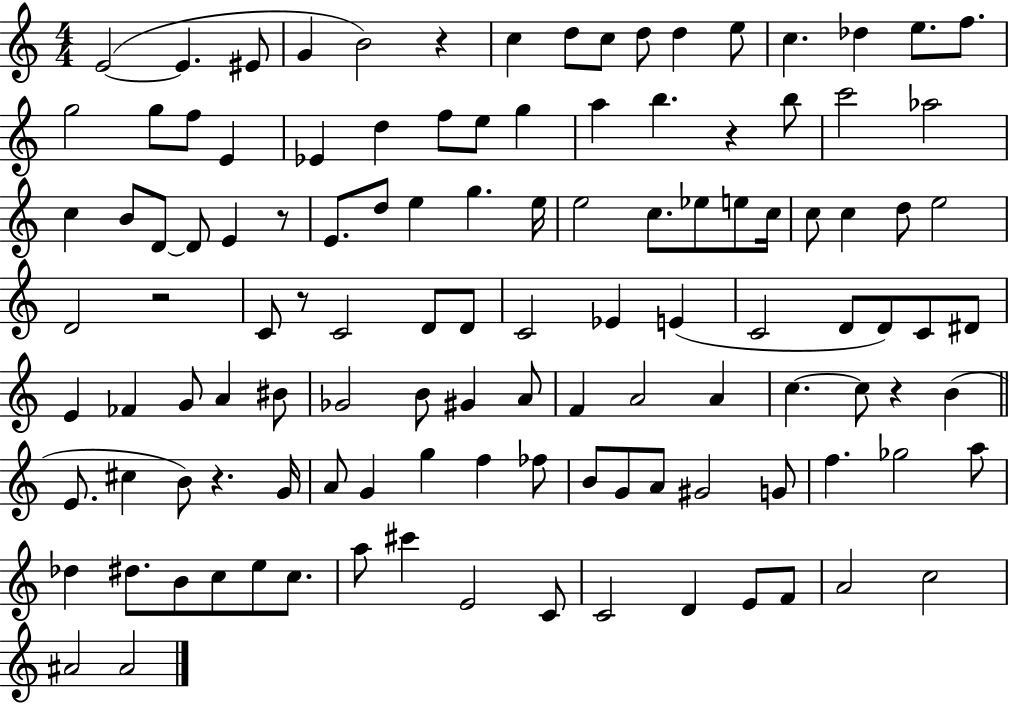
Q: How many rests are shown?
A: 7